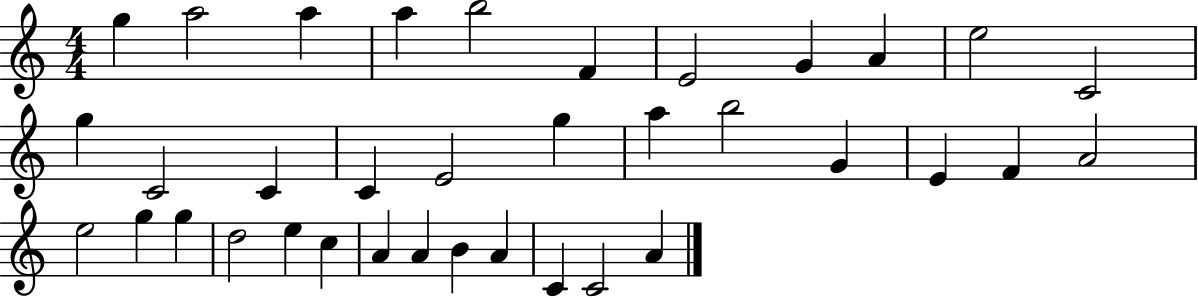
G5/q A5/h A5/q A5/q B5/h F4/q E4/h G4/q A4/q E5/h C4/h G5/q C4/h C4/q C4/q E4/h G5/q A5/q B5/h G4/q E4/q F4/q A4/h E5/h G5/q G5/q D5/h E5/q C5/q A4/q A4/q B4/q A4/q C4/q C4/h A4/q